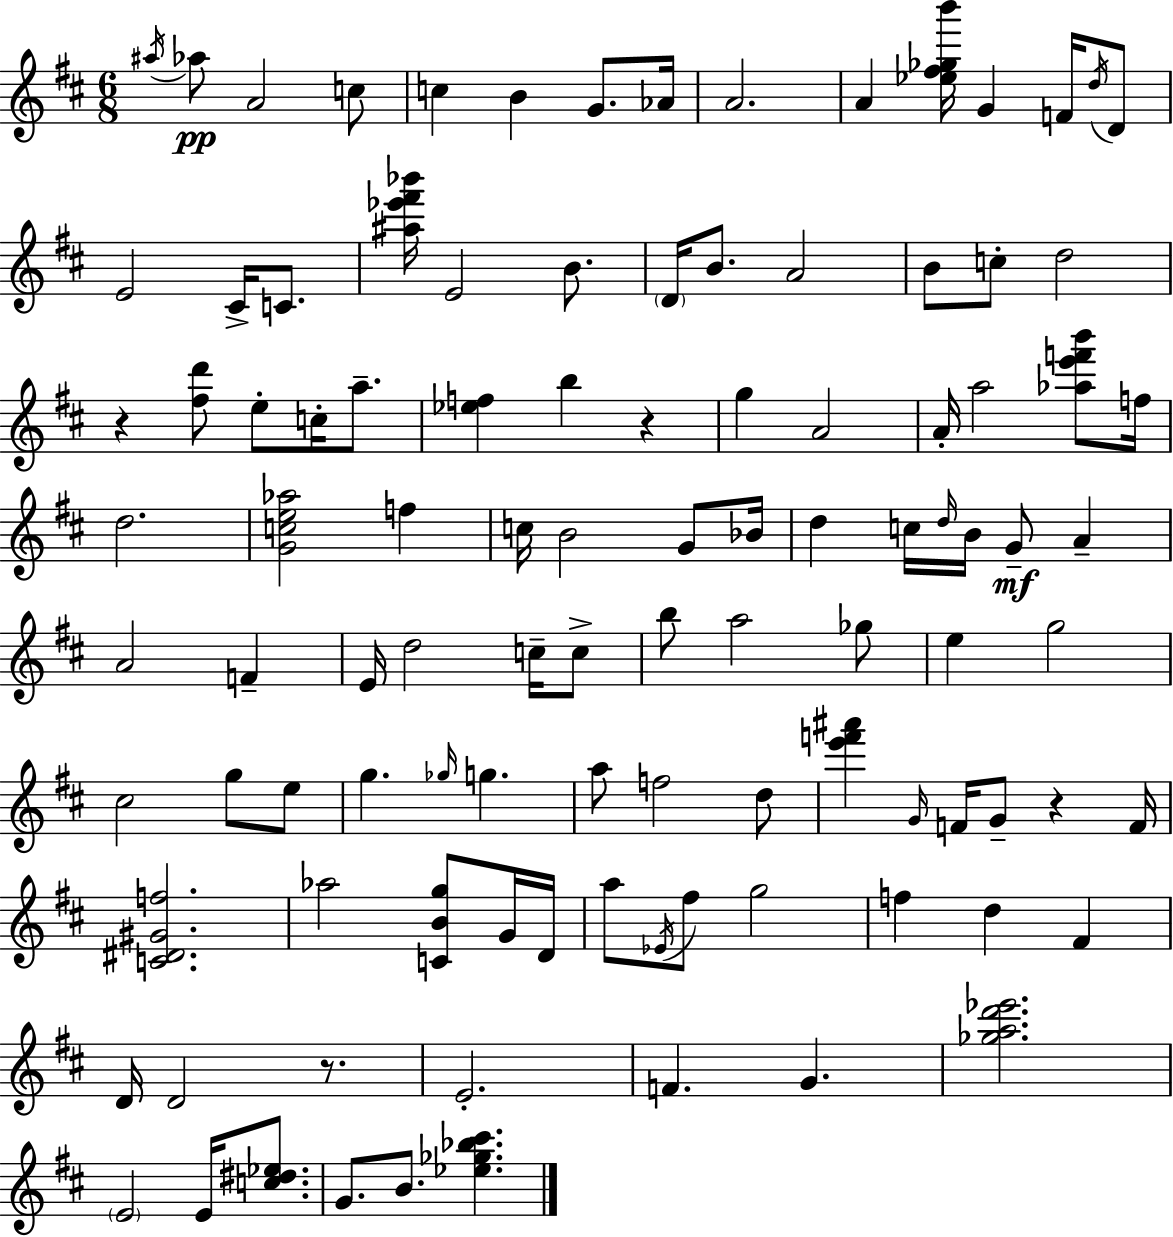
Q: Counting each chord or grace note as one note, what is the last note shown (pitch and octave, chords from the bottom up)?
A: [Eb5,Gb5,Bb5,C#6]